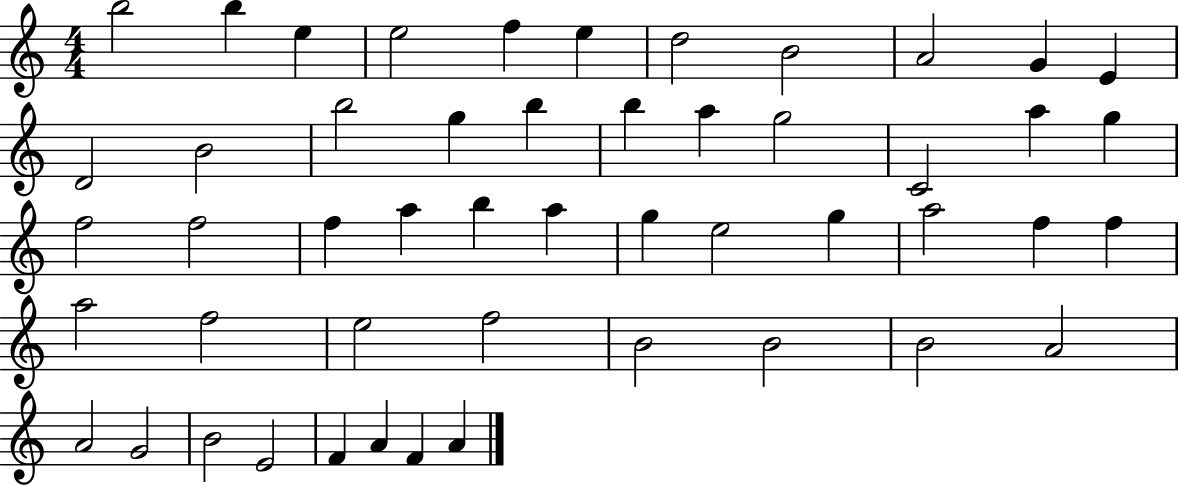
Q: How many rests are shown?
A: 0